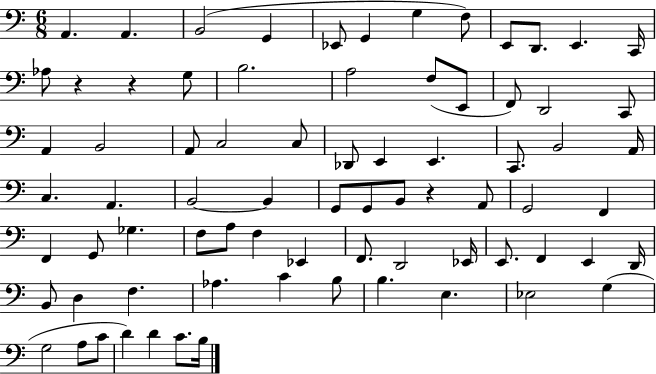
{
  \clef bass
  \numericTimeSignature
  \time 6/8
  \key c \major
  a,4. a,4. | b,2( g,4 | ees,8 g,4 g4 f8) | e,8 d,8. e,4. c,16 | \break aes8 r4 r4 g8 | b2. | a2 f8( e,8 | f,8) d,2 c,8 | \break a,4 b,2 | a,8 c2 c8 | des,8 e,4 e,4. | c,8. b,2 a,16 | \break c4. a,4. | b,2~ b,4 | g,8 g,8 b,8 r4 a,8 | g,2 f,4 | \break f,4 g,8 ges4. | f8 a8 f4 ees,4 | f,8. d,2 ees,16 | e,8. f,4 e,4 d,16 | \break b,8 d4 f4. | aes4. c'4 b8 | b4. e4. | ees2 g4( | \break g2 a8 c'8 | d'4) d'4 c'8. b16 | \bar "|."
}